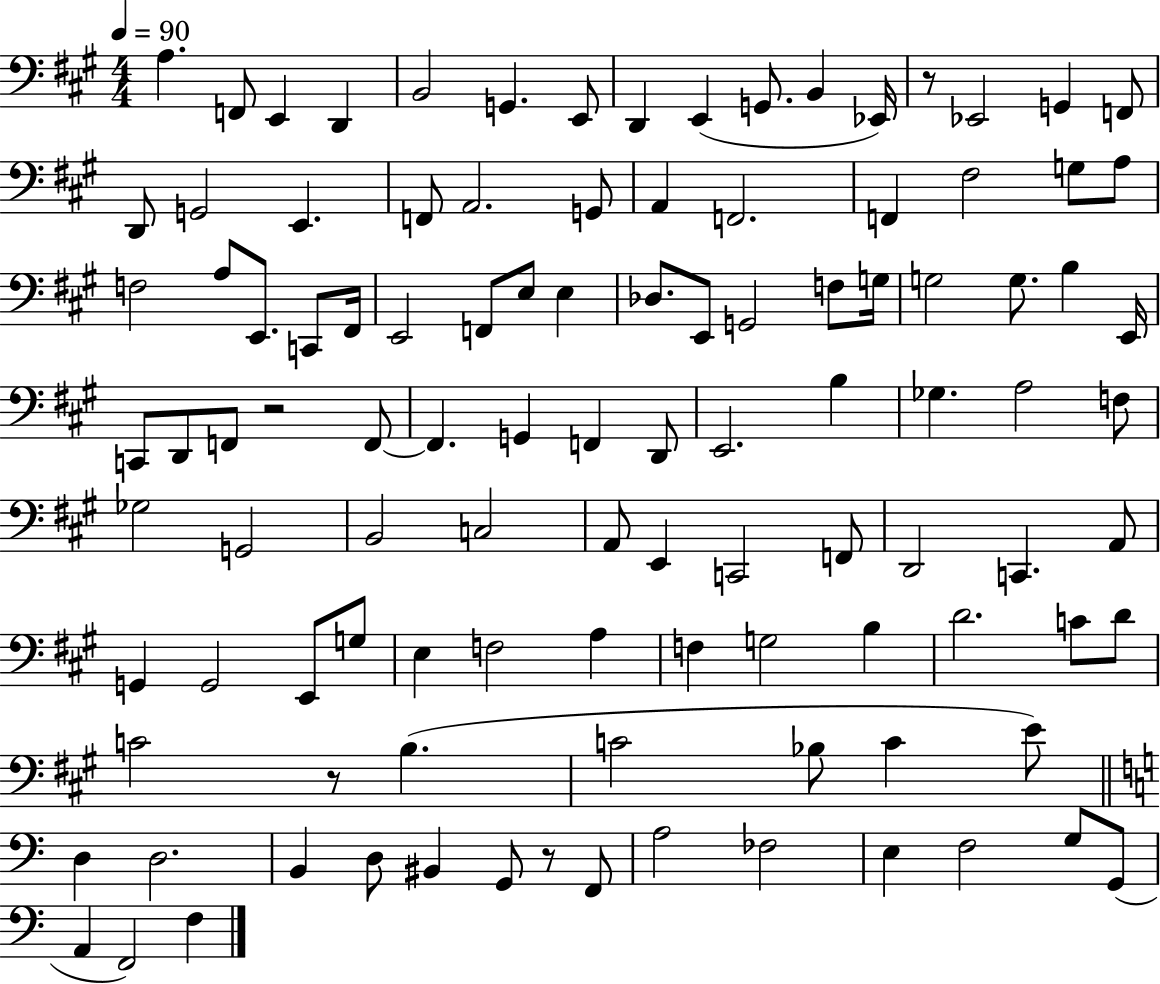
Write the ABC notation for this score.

X:1
T:
M:4/4
L:1/8
Q:1/4=90
K:A clef=bass
A,3 =F,, E,,2 D,,2 | B,,4 =G,,3 E,, | D,,2 (E,,2 =G,,3/2 B,,2 _E,,/2) | z _E,,4 =G,,2 =F,, |
D,, =G,,4 E,,3 | =F,, A,,6 =G,, | A,,2 =F,,6 | =F,,2 ^F,4 =G, A, |
=F,4 A, E,,3/2 =C,, ^F,,/2 | E,,4 =F,, E, E,2 | _D,3/2 E,, =G,,4 =F, =G,/2 | =G,4 =G,3/2 B,2 E,,/2 |
=C,, D,, =F,, z4 =F,,- | =F,,3 =G,,2 =F,,2 D,, | E,,6 B,2 | _G,3 A,4 =F, |
_G,4 =G,,4 | B,,4 =C,4 | A,, E,,2 =C,,4 =F,, | D,,4 =C,,3 A,, |
=G,,2 =G,,4 E,, =G, | E,2 =F,4 A,2 | =F,2 =G,4 B,2 | D6 =C D |
=C4 z (B,3 | =C4 _B, =C2 E) ||
K:C clef=bass
D,2 D,6 | B,,2 D, ^B,,2 G,, z F,, | A,4 _F,4 | E,2 F,4 G, (G,, |
A,,2 F,,4) F,2 |]